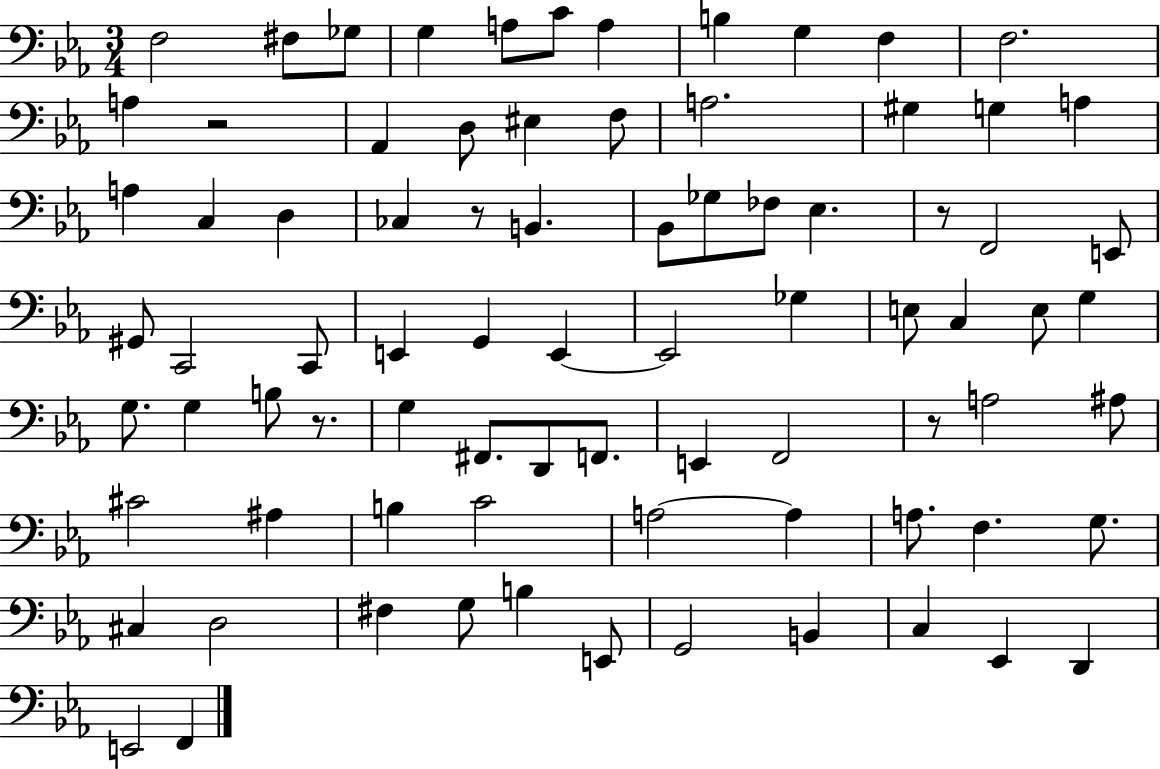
{
  \clef bass
  \numericTimeSignature
  \time 3/4
  \key ees \major
  f2 fis8 ges8 | g4 a8 c'8 a4 | b4 g4 f4 | f2. | \break a4 r2 | aes,4 d8 eis4 f8 | a2. | gis4 g4 a4 | \break a4 c4 d4 | ces4 r8 b,4. | bes,8 ges8 fes8 ees4. | r8 f,2 e,8 | \break gis,8 c,2 c,8 | e,4 g,4 e,4~ | e,2 ges4 | e8 c4 e8 g4 | \break g8. g4 b8 r8. | g4 fis,8. d,8 f,8. | e,4 f,2 | r8 a2 ais8 | \break cis'2 ais4 | b4 c'2 | a2~ a4 | a8. f4. g8. | \break cis4 d2 | fis4 g8 b4 e,8 | g,2 b,4 | c4 ees,4 d,4 | \break e,2 f,4 | \bar "|."
}